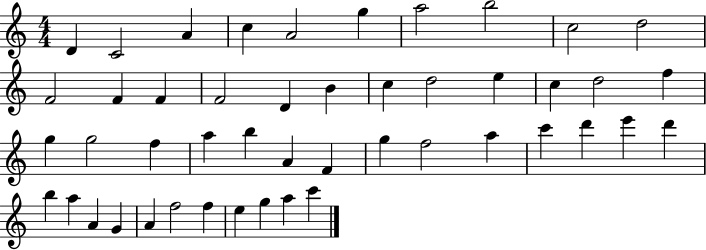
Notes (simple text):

D4/q C4/h A4/q C5/q A4/h G5/q A5/h B5/h C5/h D5/h F4/h F4/q F4/q F4/h D4/q B4/q C5/q D5/h E5/q C5/q D5/h F5/q G5/q G5/h F5/q A5/q B5/q A4/q F4/q G5/q F5/h A5/q C6/q D6/q E6/q D6/q B5/q A5/q A4/q G4/q A4/q F5/h F5/q E5/q G5/q A5/q C6/q